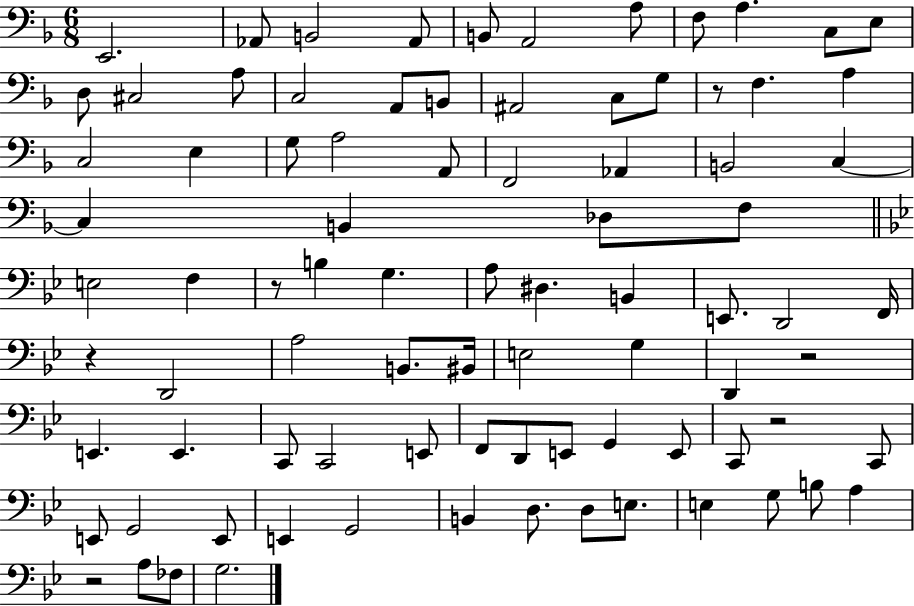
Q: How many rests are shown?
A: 6